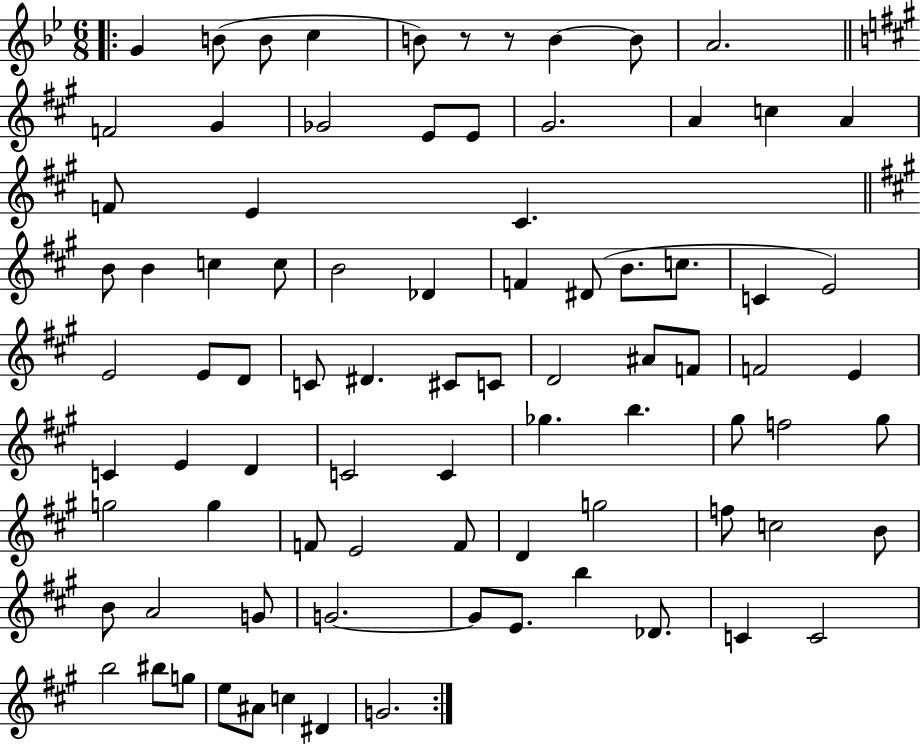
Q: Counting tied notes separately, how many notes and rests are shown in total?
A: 84